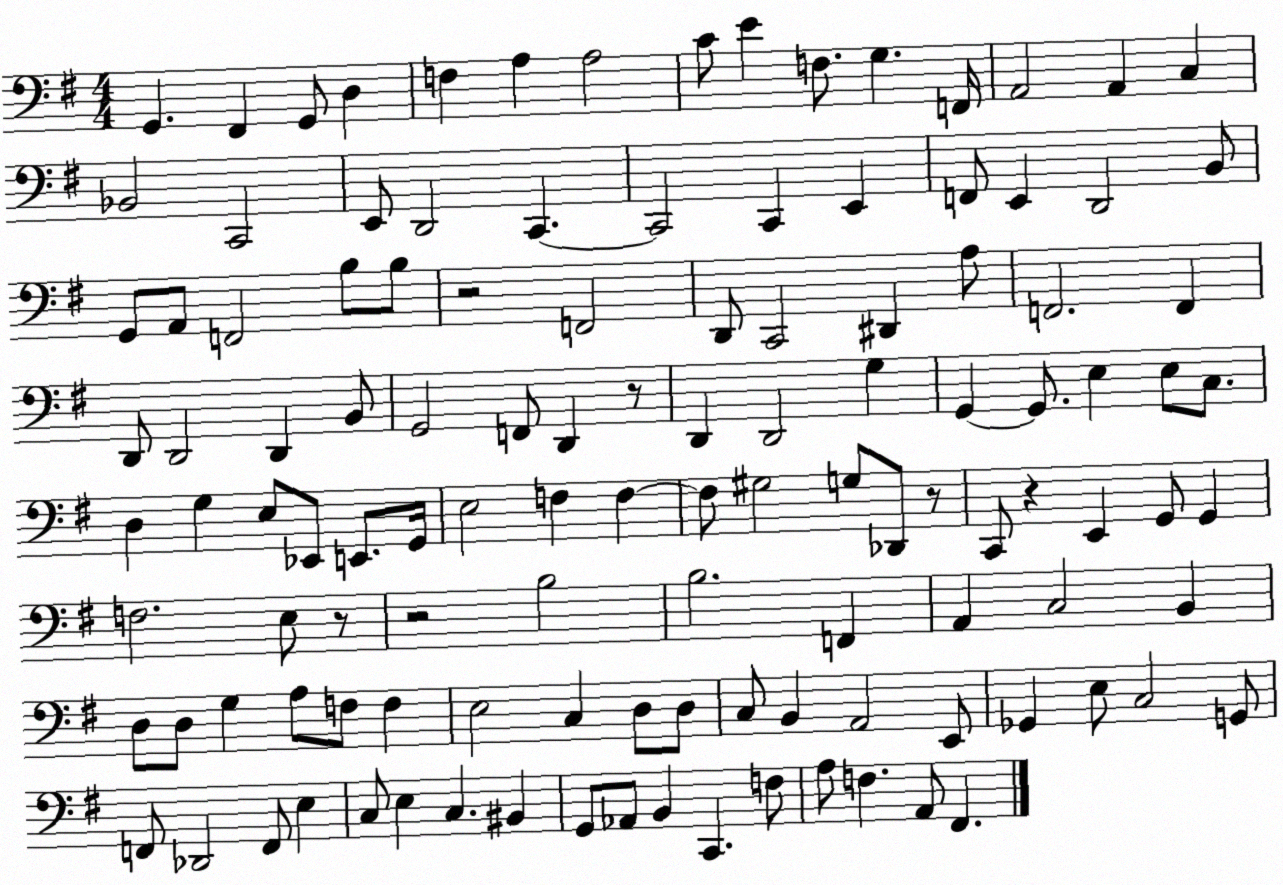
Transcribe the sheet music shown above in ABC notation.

X:1
T:
M:4/4
L:1/8
K:G clef=bass
G,,3 F,,2 G,, D,2 | =F,2 A,2 A,4 | C E2 =F,3/2 G,3 =F,,/2 | A,,4 A,,2 C,2 |
_B,,4 C,,4 | E,, D,,4 C,,3- | C,,4 C,,2 E,,2 | =F,, E,,2 D,,4 B,, |
G,, A,, =F,,4 B, B, | z4 =F,,4 | D,, C,,4 ^D,,2 A, | =F,,6 =F,,2 |
D,, D,,4 D,,2 B,, | G,,4 =F,, D,,2 z | D,,2 D,,4 G,2 | G,,2- G,,3/2 E,2 E, C,3/2 |
D,2 G,2 E, _E,, =E,,3/2 G,,/2 | E,4 =F,2 =F,2- | =F, ^G,4 =G, _D,, z | C,, z2 E,,2 G,, G,,2 |
=F,6 E, z | z4 B,4 | B,6 =F,,2 | A,,2 C,4 B,,2 |
D, D, G,2 A, =F, =F,2 | E,4 C,2 D, D, | C, B,,2 A,,4 E,, | _G,,2 E, C,4 =G,, |
=F,, _D,,4 =F,, E,2 | C, E,2 C,3 ^B,,2 | G,, _A,, B,,2 C,,3 =F, | A, =F,3 A,, ^F,,3 |]